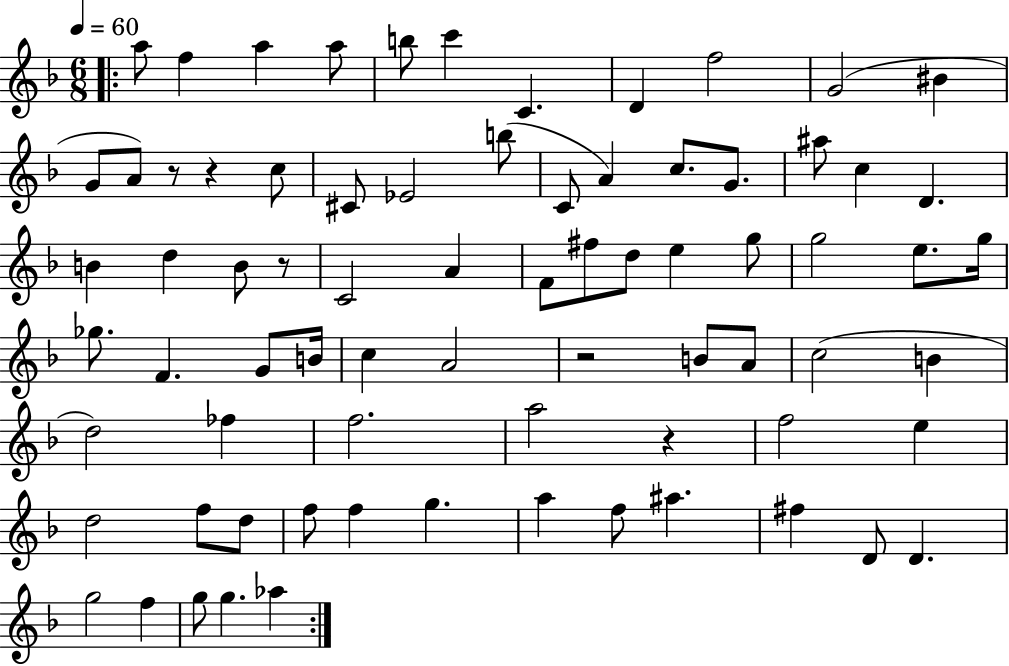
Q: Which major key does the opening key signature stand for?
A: F major